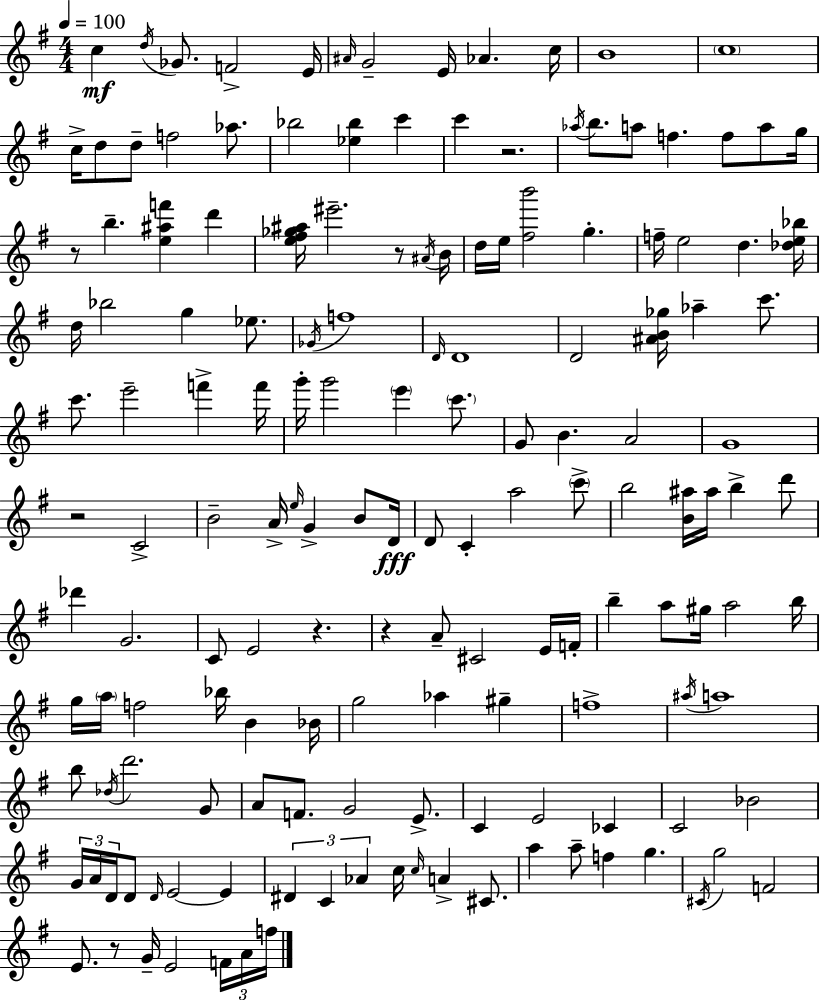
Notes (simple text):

C5/q {D5/s} Gb4/e. F4/h E4/s {A#4/s} G4/h E4/s Ab4/q. C5/s B4/w C5/w C5/s D5/e D5/e F5/h Ab5/e. Bb5/h [Eb5,Bb5]/q C6/q C6/q R/h. {Ab5/s} B5/e. A5/e F5/q. F5/e A5/e G5/s R/e B5/q. [E5,A#5,F6]/q D6/q [E5,F#5,Gb5,A#5]/s E#6/h. R/e {A#4/s} B4/s D5/s E5/s [F#5,B6]/h G5/q. F5/s E5/h D5/q. [Db5,E5,Bb5]/s D5/s Bb5/h G5/q Eb5/e. {Gb4/s} F5/w {D4/s} D4/w D4/h [A#4,B4,Gb5]/s Ab5/q C6/e. C6/e. E6/h F6/q F6/s G6/s G6/h E6/q C6/e. G4/e B4/q. A4/h G4/w R/h C4/h B4/h A4/s {E5/s} G4/q B4/e D4/s D4/e C4/q A5/h C6/e B5/h [B4,A#5]/s A#5/s B5/q D6/e Db6/q G4/h. C4/e E4/h R/q. R/q A4/e C#4/h E4/s F4/s B5/q A5/e G#5/s A5/h B5/s G5/s A5/s F5/h Bb5/s B4/q Bb4/s G5/h Ab5/q G#5/q F5/w {A#5/s} A5/w B5/e {Db5/s} D6/h. G4/e A4/e F4/e. G4/h E4/e. C4/q E4/h Cb4/q C4/h Bb4/h 3(G4/s A4/s D4/s) D4/e {D4/s} E4/h E4/q 3(D#4/q C4/q Ab4/q) C5/s {C5/s} A4/q C#4/e. A5/q A5/e F5/q G5/q. {C#4/s} G5/h F4/h E4/e. R/e G4/s E4/h 3(F4/s A4/s F5/s)